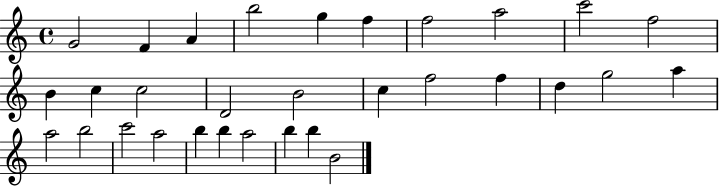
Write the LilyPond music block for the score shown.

{
  \clef treble
  \time 4/4
  \defaultTimeSignature
  \key c \major
  g'2 f'4 a'4 | b''2 g''4 f''4 | f''2 a''2 | c'''2 f''2 | \break b'4 c''4 c''2 | d'2 b'2 | c''4 f''2 f''4 | d''4 g''2 a''4 | \break a''2 b''2 | c'''2 a''2 | b''4 b''4 a''2 | b''4 b''4 b'2 | \break \bar "|."
}